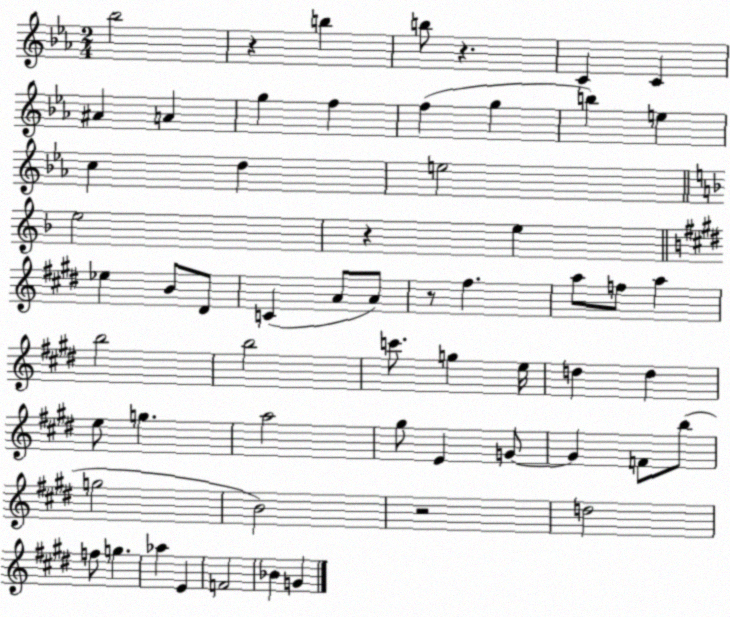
X:1
T:
M:2/4
L:1/8
K:Eb
b4 | z2 =b2 | =b z3 | C2 C2 |
^A2 =A2 | g2 f2 | (f2 g2 | =b2) =e2 |
c2 d2 | =e4 ||
K:Dm
e4 | z2 e2 ||
K:E
_e2 B D | (=C2 A A) | z f3 | a =f a2 |
b4 | b4 | =c'3/2 =g2 e/2 | =d2 =d2 |
e =g3 | a4 | g E2 =G- | =G2 =F (b |
=g4 | B4) | z4 | =d4 |
=f =g3 | _a2 E2 | =F4 | _B2 =G2 |]